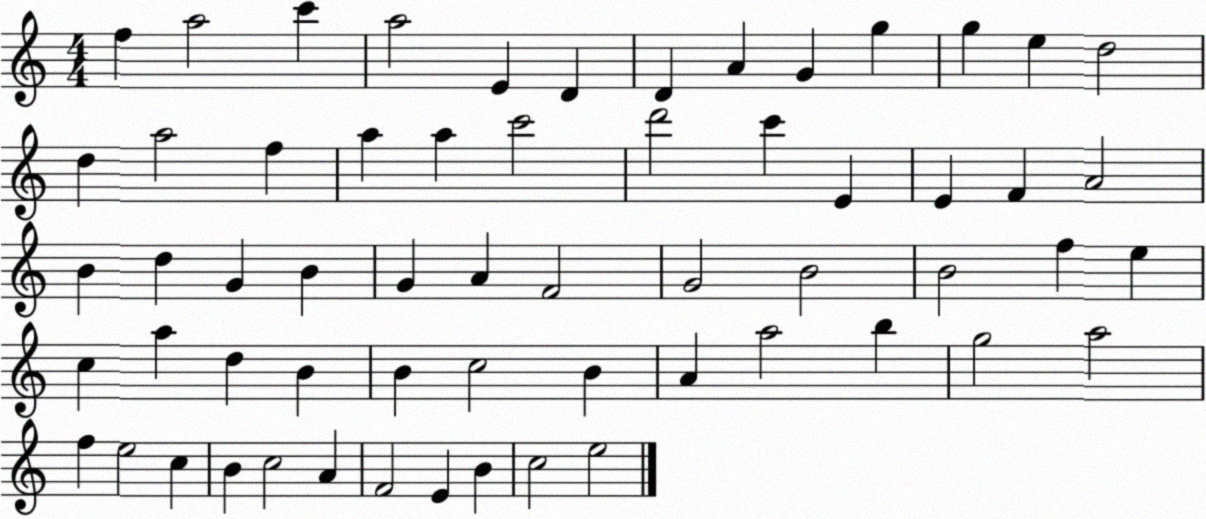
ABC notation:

X:1
T:
M:4/4
L:1/8
K:C
f2 a4 c'2 | a4 E2 D2 | D2 A2 G2 g2 | g2 e2 d4 |
d2 a4 f2 | a2 a2 c'4 | d'4 c'2 E2 | E2 F2 A4 |
B2 d2 G2 B2 | G2 A2 F4 | G4 B4 | B4 f2 e2 |
c2 a2 d2 B2 | B2 c4 B2 | A2 a4 b2 | g4 a4 |
f2 e4 c2 | B2 c4 A2 | F4 E2 B2 | c4 e4 |]